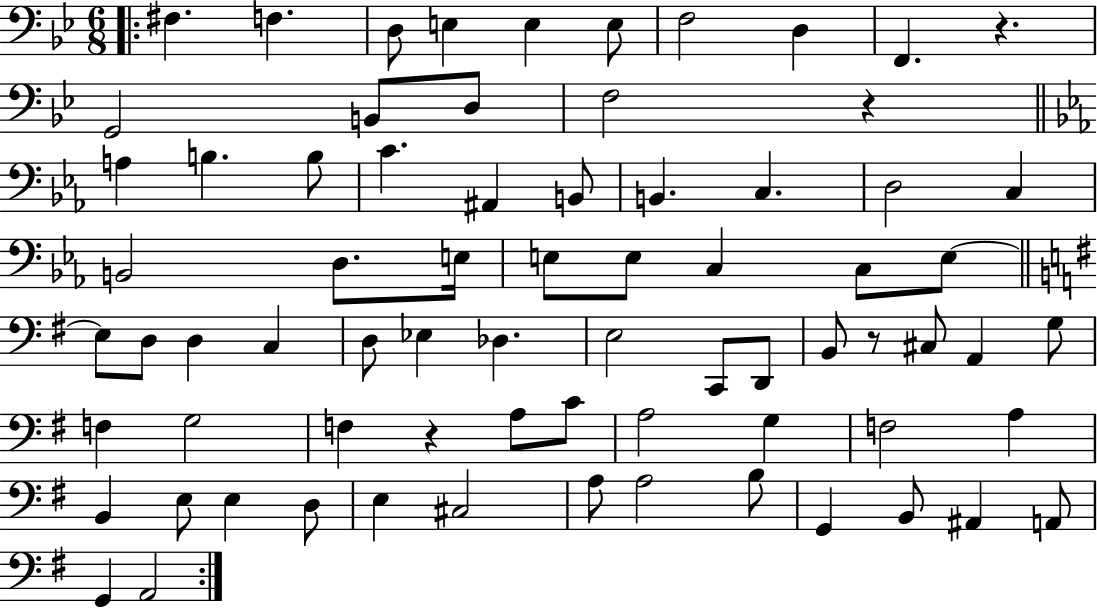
F#3/q. F3/q. D3/e E3/q E3/q E3/e F3/h D3/q F2/q. R/q. G2/h B2/e D3/e F3/h R/q A3/q B3/q. B3/e C4/q. A#2/q B2/e B2/q. C3/q. D3/h C3/q B2/h D3/e. E3/s E3/e E3/e C3/q C3/e E3/e E3/e D3/e D3/q C3/q D3/e Eb3/q Db3/q. E3/h C2/e D2/e B2/e R/e C#3/e A2/q G3/e F3/q G3/h F3/q R/q A3/e C4/e A3/h G3/q F3/h A3/q B2/q E3/e E3/q D3/e E3/q C#3/h A3/e A3/h B3/e G2/q B2/e A#2/q A2/e G2/q A2/h